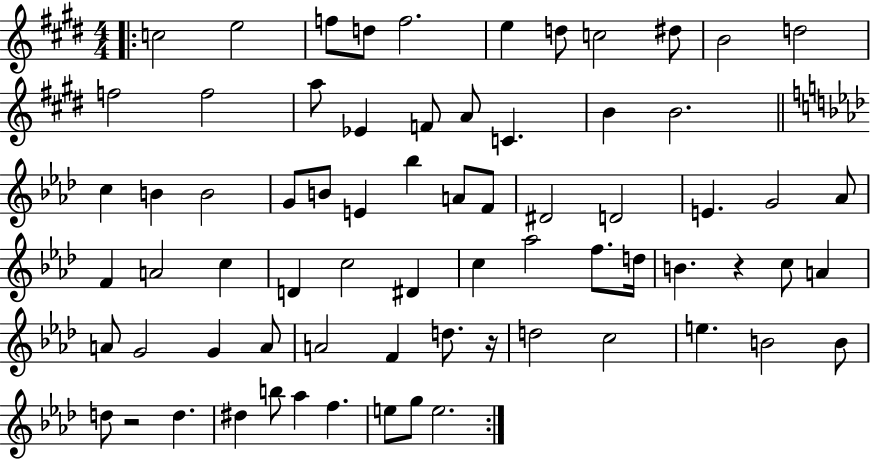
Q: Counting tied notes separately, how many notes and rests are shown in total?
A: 71